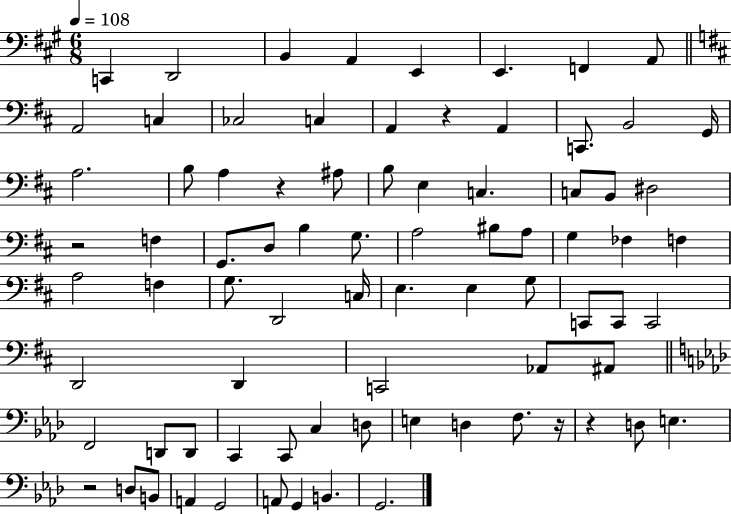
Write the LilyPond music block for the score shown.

{
  \clef bass
  \numericTimeSignature
  \time 6/8
  \key a \major
  \tempo 4 = 108
  c,4 d,2 | b,4 a,4 e,4 | e,4. f,4 a,8 | \bar "||" \break \key d \major a,2 c4 | ces2 c4 | a,4 r4 a,4 | c,8. b,2 g,16 | \break a2. | b8 a4 r4 ais8 | b8 e4 c4. | c8 b,8 dis2 | \break r2 f4 | g,8. d8 b4 g8. | a2 bis8 a8 | g4 fes4 f4 | \break a2 f4 | g8. d,2 c16 | e4. e4 g8 | c,8 c,8 c,2 | \break d,2 d,4 | c,2 aes,8 ais,8 | \bar "||" \break \key aes \major f,2 d,8 d,8 | c,4 c,8 c4 d8 | e4 d4 f8. r16 | r4 d8 e4. | \break r2 d8 b,8 | a,4 g,2 | a,8 g,4 b,4. | g,2. | \break \bar "|."
}